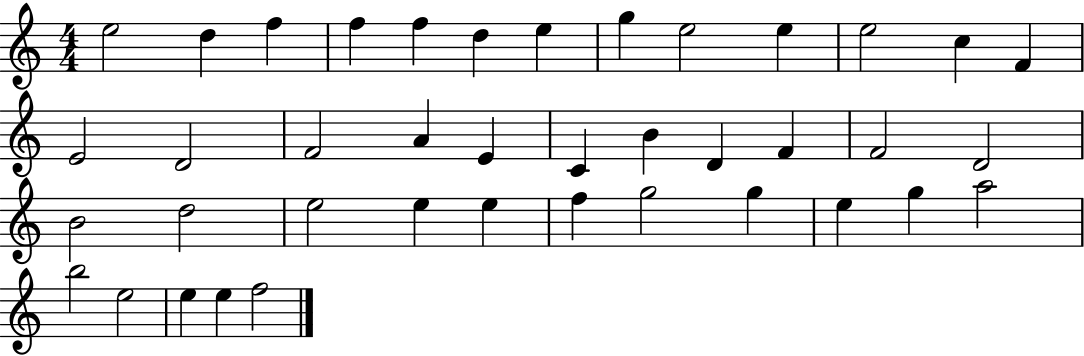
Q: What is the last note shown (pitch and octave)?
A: F5